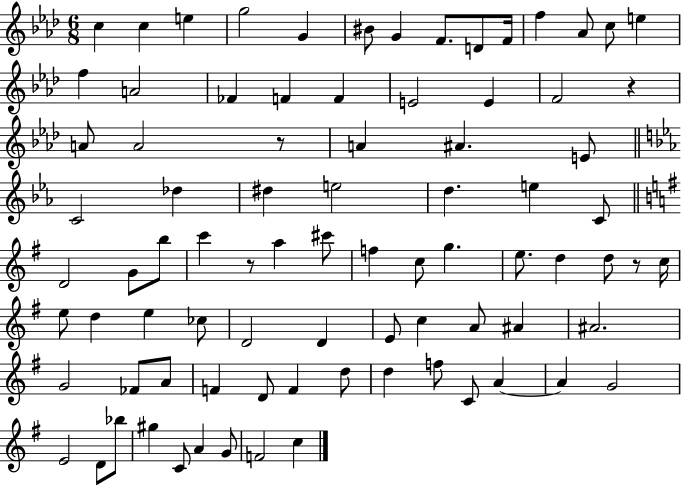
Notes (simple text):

C5/q C5/q E5/q G5/h G4/q B#4/e G4/q F4/e. D4/e F4/s F5/q Ab4/e C5/e E5/q F5/q A4/h Fb4/q F4/q F4/q E4/h E4/q F4/h R/q A4/e A4/h R/e A4/q A#4/q. E4/e C4/h Db5/q D#5/q E5/h D5/q. E5/q C4/e D4/h G4/e B5/e C6/q R/e A5/q C#6/e F5/q C5/e G5/q. E5/e. D5/q D5/e R/e C5/s E5/e D5/q E5/q Cb5/e D4/h D4/q E4/e C5/q A4/e A#4/q A#4/h. G4/h Fb4/e A4/e F4/q D4/e F4/q D5/e D5/q F5/e C4/e A4/q A4/q G4/h E4/h D4/e Bb5/e G#5/q C4/e A4/q G4/e F4/h C5/q